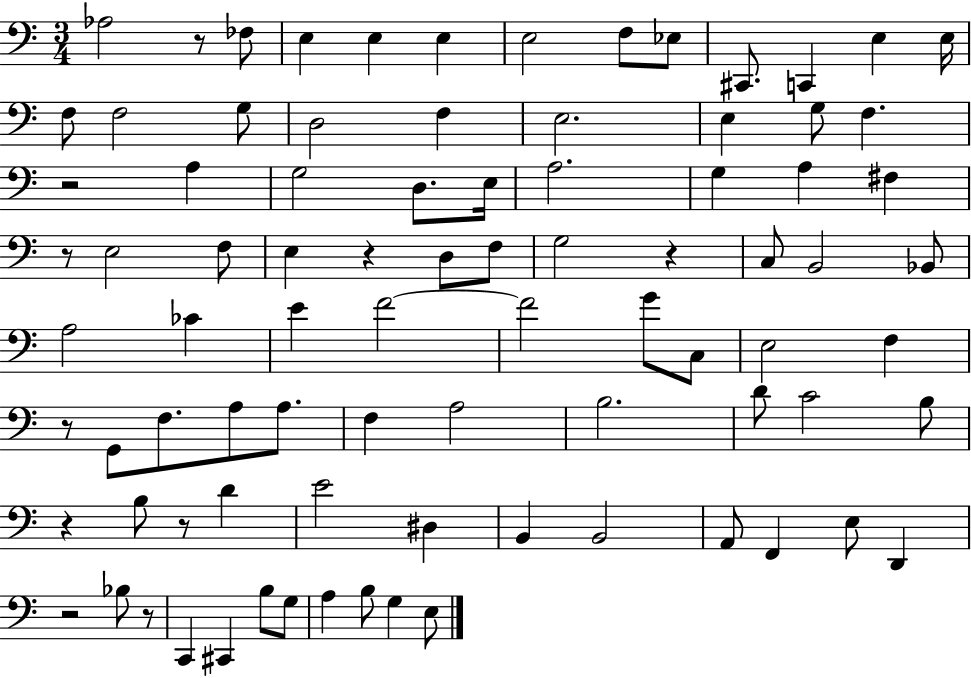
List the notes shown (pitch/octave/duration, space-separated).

Ab3/h R/e Fb3/e E3/q E3/q E3/q E3/h F3/e Eb3/e C#2/e. C2/q E3/q E3/s F3/e F3/h G3/e D3/h F3/q E3/h. E3/q G3/e F3/q. R/h A3/q G3/h D3/e. E3/s A3/h. G3/q A3/q F#3/q R/e E3/h F3/e E3/q R/q D3/e F3/e G3/h R/q C3/e B2/h Bb2/e A3/h Cb4/q E4/q F4/h F4/h G4/e C3/e E3/h F3/q R/e G2/e F3/e. A3/e A3/e. F3/q A3/h B3/h. D4/e C4/h B3/e R/q B3/e R/e D4/q E4/h D#3/q B2/q B2/h A2/e F2/q E3/e D2/q R/h Bb3/e R/e C2/q C#2/q B3/e G3/e A3/q B3/e G3/q E3/e